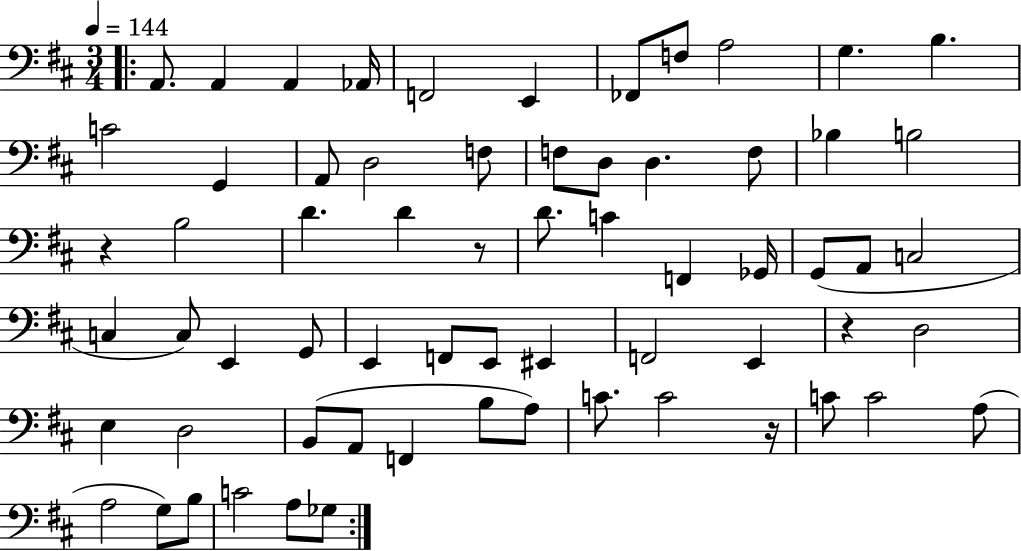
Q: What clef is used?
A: bass